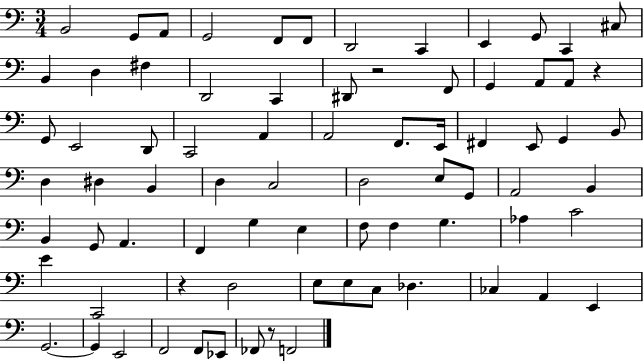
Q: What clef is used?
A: bass